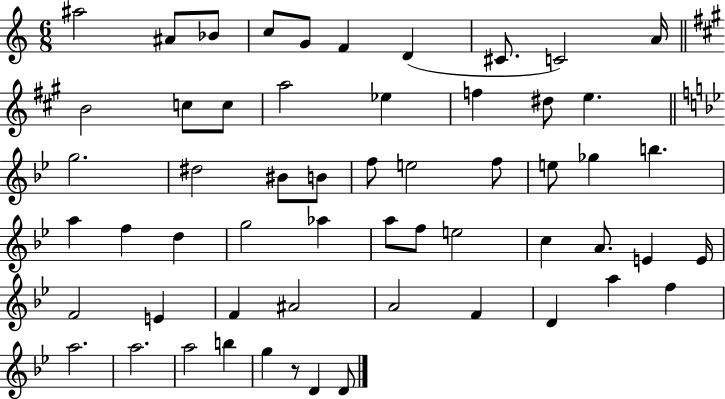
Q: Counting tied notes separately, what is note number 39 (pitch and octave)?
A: E4